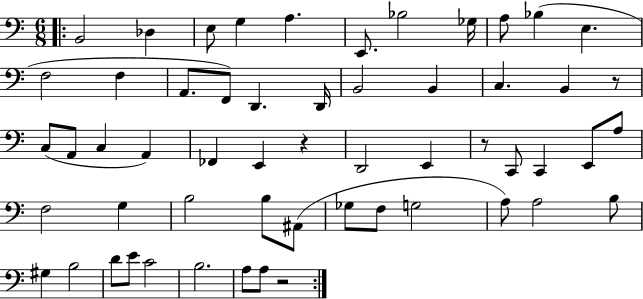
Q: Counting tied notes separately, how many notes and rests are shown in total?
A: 56